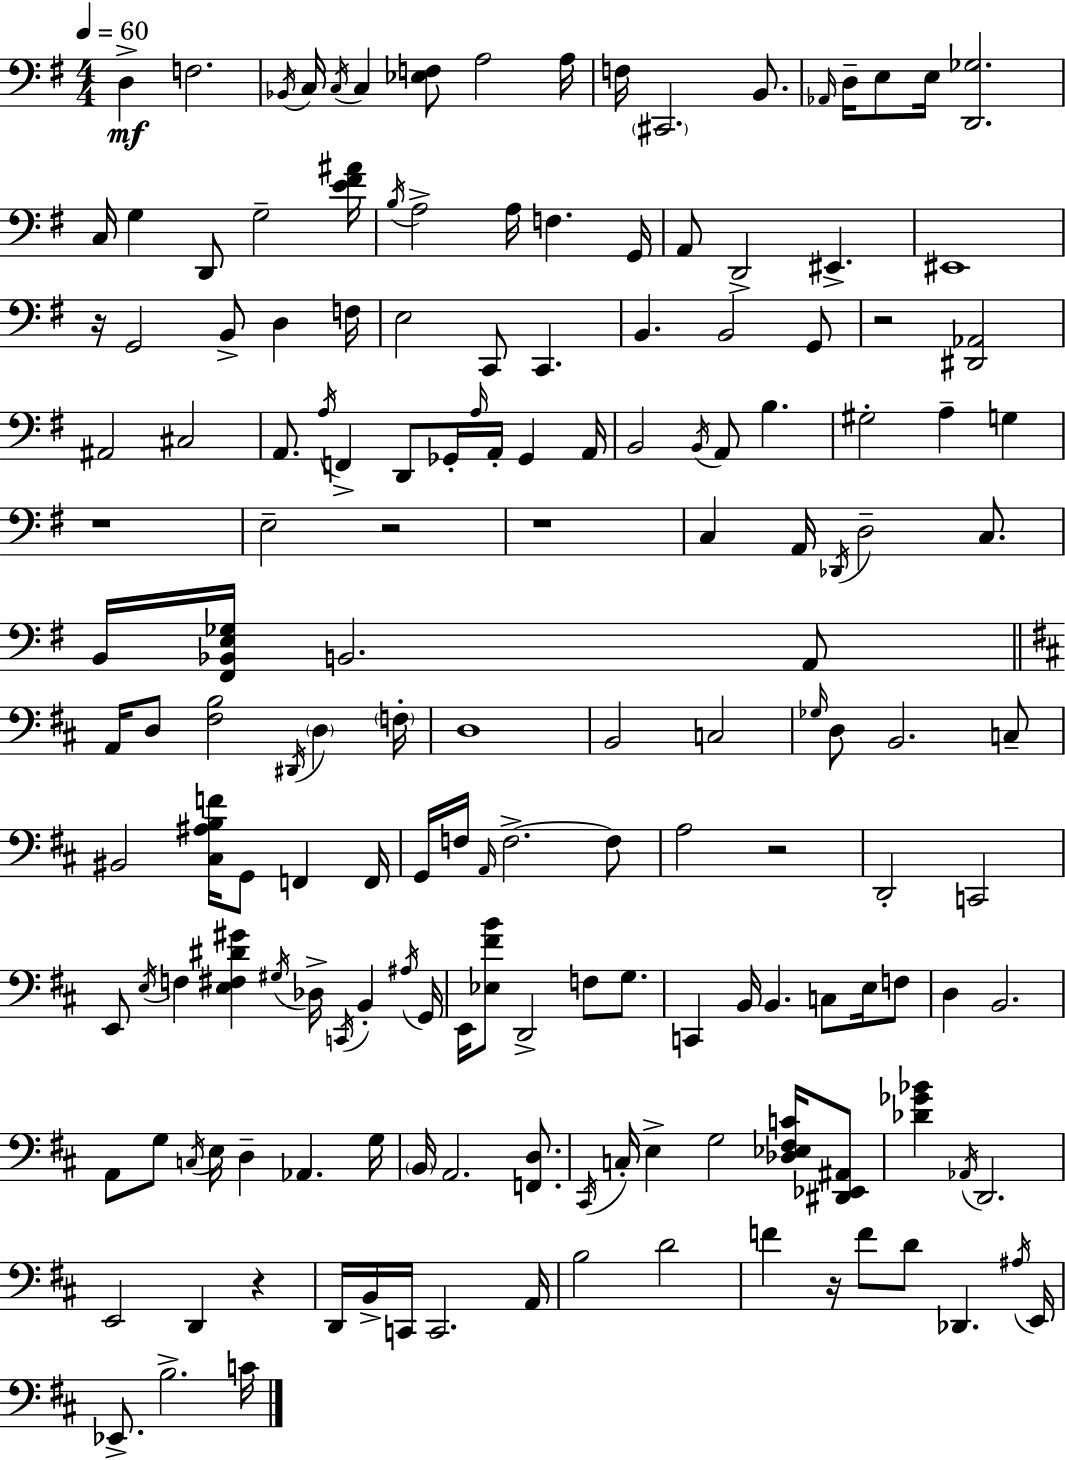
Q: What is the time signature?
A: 4/4